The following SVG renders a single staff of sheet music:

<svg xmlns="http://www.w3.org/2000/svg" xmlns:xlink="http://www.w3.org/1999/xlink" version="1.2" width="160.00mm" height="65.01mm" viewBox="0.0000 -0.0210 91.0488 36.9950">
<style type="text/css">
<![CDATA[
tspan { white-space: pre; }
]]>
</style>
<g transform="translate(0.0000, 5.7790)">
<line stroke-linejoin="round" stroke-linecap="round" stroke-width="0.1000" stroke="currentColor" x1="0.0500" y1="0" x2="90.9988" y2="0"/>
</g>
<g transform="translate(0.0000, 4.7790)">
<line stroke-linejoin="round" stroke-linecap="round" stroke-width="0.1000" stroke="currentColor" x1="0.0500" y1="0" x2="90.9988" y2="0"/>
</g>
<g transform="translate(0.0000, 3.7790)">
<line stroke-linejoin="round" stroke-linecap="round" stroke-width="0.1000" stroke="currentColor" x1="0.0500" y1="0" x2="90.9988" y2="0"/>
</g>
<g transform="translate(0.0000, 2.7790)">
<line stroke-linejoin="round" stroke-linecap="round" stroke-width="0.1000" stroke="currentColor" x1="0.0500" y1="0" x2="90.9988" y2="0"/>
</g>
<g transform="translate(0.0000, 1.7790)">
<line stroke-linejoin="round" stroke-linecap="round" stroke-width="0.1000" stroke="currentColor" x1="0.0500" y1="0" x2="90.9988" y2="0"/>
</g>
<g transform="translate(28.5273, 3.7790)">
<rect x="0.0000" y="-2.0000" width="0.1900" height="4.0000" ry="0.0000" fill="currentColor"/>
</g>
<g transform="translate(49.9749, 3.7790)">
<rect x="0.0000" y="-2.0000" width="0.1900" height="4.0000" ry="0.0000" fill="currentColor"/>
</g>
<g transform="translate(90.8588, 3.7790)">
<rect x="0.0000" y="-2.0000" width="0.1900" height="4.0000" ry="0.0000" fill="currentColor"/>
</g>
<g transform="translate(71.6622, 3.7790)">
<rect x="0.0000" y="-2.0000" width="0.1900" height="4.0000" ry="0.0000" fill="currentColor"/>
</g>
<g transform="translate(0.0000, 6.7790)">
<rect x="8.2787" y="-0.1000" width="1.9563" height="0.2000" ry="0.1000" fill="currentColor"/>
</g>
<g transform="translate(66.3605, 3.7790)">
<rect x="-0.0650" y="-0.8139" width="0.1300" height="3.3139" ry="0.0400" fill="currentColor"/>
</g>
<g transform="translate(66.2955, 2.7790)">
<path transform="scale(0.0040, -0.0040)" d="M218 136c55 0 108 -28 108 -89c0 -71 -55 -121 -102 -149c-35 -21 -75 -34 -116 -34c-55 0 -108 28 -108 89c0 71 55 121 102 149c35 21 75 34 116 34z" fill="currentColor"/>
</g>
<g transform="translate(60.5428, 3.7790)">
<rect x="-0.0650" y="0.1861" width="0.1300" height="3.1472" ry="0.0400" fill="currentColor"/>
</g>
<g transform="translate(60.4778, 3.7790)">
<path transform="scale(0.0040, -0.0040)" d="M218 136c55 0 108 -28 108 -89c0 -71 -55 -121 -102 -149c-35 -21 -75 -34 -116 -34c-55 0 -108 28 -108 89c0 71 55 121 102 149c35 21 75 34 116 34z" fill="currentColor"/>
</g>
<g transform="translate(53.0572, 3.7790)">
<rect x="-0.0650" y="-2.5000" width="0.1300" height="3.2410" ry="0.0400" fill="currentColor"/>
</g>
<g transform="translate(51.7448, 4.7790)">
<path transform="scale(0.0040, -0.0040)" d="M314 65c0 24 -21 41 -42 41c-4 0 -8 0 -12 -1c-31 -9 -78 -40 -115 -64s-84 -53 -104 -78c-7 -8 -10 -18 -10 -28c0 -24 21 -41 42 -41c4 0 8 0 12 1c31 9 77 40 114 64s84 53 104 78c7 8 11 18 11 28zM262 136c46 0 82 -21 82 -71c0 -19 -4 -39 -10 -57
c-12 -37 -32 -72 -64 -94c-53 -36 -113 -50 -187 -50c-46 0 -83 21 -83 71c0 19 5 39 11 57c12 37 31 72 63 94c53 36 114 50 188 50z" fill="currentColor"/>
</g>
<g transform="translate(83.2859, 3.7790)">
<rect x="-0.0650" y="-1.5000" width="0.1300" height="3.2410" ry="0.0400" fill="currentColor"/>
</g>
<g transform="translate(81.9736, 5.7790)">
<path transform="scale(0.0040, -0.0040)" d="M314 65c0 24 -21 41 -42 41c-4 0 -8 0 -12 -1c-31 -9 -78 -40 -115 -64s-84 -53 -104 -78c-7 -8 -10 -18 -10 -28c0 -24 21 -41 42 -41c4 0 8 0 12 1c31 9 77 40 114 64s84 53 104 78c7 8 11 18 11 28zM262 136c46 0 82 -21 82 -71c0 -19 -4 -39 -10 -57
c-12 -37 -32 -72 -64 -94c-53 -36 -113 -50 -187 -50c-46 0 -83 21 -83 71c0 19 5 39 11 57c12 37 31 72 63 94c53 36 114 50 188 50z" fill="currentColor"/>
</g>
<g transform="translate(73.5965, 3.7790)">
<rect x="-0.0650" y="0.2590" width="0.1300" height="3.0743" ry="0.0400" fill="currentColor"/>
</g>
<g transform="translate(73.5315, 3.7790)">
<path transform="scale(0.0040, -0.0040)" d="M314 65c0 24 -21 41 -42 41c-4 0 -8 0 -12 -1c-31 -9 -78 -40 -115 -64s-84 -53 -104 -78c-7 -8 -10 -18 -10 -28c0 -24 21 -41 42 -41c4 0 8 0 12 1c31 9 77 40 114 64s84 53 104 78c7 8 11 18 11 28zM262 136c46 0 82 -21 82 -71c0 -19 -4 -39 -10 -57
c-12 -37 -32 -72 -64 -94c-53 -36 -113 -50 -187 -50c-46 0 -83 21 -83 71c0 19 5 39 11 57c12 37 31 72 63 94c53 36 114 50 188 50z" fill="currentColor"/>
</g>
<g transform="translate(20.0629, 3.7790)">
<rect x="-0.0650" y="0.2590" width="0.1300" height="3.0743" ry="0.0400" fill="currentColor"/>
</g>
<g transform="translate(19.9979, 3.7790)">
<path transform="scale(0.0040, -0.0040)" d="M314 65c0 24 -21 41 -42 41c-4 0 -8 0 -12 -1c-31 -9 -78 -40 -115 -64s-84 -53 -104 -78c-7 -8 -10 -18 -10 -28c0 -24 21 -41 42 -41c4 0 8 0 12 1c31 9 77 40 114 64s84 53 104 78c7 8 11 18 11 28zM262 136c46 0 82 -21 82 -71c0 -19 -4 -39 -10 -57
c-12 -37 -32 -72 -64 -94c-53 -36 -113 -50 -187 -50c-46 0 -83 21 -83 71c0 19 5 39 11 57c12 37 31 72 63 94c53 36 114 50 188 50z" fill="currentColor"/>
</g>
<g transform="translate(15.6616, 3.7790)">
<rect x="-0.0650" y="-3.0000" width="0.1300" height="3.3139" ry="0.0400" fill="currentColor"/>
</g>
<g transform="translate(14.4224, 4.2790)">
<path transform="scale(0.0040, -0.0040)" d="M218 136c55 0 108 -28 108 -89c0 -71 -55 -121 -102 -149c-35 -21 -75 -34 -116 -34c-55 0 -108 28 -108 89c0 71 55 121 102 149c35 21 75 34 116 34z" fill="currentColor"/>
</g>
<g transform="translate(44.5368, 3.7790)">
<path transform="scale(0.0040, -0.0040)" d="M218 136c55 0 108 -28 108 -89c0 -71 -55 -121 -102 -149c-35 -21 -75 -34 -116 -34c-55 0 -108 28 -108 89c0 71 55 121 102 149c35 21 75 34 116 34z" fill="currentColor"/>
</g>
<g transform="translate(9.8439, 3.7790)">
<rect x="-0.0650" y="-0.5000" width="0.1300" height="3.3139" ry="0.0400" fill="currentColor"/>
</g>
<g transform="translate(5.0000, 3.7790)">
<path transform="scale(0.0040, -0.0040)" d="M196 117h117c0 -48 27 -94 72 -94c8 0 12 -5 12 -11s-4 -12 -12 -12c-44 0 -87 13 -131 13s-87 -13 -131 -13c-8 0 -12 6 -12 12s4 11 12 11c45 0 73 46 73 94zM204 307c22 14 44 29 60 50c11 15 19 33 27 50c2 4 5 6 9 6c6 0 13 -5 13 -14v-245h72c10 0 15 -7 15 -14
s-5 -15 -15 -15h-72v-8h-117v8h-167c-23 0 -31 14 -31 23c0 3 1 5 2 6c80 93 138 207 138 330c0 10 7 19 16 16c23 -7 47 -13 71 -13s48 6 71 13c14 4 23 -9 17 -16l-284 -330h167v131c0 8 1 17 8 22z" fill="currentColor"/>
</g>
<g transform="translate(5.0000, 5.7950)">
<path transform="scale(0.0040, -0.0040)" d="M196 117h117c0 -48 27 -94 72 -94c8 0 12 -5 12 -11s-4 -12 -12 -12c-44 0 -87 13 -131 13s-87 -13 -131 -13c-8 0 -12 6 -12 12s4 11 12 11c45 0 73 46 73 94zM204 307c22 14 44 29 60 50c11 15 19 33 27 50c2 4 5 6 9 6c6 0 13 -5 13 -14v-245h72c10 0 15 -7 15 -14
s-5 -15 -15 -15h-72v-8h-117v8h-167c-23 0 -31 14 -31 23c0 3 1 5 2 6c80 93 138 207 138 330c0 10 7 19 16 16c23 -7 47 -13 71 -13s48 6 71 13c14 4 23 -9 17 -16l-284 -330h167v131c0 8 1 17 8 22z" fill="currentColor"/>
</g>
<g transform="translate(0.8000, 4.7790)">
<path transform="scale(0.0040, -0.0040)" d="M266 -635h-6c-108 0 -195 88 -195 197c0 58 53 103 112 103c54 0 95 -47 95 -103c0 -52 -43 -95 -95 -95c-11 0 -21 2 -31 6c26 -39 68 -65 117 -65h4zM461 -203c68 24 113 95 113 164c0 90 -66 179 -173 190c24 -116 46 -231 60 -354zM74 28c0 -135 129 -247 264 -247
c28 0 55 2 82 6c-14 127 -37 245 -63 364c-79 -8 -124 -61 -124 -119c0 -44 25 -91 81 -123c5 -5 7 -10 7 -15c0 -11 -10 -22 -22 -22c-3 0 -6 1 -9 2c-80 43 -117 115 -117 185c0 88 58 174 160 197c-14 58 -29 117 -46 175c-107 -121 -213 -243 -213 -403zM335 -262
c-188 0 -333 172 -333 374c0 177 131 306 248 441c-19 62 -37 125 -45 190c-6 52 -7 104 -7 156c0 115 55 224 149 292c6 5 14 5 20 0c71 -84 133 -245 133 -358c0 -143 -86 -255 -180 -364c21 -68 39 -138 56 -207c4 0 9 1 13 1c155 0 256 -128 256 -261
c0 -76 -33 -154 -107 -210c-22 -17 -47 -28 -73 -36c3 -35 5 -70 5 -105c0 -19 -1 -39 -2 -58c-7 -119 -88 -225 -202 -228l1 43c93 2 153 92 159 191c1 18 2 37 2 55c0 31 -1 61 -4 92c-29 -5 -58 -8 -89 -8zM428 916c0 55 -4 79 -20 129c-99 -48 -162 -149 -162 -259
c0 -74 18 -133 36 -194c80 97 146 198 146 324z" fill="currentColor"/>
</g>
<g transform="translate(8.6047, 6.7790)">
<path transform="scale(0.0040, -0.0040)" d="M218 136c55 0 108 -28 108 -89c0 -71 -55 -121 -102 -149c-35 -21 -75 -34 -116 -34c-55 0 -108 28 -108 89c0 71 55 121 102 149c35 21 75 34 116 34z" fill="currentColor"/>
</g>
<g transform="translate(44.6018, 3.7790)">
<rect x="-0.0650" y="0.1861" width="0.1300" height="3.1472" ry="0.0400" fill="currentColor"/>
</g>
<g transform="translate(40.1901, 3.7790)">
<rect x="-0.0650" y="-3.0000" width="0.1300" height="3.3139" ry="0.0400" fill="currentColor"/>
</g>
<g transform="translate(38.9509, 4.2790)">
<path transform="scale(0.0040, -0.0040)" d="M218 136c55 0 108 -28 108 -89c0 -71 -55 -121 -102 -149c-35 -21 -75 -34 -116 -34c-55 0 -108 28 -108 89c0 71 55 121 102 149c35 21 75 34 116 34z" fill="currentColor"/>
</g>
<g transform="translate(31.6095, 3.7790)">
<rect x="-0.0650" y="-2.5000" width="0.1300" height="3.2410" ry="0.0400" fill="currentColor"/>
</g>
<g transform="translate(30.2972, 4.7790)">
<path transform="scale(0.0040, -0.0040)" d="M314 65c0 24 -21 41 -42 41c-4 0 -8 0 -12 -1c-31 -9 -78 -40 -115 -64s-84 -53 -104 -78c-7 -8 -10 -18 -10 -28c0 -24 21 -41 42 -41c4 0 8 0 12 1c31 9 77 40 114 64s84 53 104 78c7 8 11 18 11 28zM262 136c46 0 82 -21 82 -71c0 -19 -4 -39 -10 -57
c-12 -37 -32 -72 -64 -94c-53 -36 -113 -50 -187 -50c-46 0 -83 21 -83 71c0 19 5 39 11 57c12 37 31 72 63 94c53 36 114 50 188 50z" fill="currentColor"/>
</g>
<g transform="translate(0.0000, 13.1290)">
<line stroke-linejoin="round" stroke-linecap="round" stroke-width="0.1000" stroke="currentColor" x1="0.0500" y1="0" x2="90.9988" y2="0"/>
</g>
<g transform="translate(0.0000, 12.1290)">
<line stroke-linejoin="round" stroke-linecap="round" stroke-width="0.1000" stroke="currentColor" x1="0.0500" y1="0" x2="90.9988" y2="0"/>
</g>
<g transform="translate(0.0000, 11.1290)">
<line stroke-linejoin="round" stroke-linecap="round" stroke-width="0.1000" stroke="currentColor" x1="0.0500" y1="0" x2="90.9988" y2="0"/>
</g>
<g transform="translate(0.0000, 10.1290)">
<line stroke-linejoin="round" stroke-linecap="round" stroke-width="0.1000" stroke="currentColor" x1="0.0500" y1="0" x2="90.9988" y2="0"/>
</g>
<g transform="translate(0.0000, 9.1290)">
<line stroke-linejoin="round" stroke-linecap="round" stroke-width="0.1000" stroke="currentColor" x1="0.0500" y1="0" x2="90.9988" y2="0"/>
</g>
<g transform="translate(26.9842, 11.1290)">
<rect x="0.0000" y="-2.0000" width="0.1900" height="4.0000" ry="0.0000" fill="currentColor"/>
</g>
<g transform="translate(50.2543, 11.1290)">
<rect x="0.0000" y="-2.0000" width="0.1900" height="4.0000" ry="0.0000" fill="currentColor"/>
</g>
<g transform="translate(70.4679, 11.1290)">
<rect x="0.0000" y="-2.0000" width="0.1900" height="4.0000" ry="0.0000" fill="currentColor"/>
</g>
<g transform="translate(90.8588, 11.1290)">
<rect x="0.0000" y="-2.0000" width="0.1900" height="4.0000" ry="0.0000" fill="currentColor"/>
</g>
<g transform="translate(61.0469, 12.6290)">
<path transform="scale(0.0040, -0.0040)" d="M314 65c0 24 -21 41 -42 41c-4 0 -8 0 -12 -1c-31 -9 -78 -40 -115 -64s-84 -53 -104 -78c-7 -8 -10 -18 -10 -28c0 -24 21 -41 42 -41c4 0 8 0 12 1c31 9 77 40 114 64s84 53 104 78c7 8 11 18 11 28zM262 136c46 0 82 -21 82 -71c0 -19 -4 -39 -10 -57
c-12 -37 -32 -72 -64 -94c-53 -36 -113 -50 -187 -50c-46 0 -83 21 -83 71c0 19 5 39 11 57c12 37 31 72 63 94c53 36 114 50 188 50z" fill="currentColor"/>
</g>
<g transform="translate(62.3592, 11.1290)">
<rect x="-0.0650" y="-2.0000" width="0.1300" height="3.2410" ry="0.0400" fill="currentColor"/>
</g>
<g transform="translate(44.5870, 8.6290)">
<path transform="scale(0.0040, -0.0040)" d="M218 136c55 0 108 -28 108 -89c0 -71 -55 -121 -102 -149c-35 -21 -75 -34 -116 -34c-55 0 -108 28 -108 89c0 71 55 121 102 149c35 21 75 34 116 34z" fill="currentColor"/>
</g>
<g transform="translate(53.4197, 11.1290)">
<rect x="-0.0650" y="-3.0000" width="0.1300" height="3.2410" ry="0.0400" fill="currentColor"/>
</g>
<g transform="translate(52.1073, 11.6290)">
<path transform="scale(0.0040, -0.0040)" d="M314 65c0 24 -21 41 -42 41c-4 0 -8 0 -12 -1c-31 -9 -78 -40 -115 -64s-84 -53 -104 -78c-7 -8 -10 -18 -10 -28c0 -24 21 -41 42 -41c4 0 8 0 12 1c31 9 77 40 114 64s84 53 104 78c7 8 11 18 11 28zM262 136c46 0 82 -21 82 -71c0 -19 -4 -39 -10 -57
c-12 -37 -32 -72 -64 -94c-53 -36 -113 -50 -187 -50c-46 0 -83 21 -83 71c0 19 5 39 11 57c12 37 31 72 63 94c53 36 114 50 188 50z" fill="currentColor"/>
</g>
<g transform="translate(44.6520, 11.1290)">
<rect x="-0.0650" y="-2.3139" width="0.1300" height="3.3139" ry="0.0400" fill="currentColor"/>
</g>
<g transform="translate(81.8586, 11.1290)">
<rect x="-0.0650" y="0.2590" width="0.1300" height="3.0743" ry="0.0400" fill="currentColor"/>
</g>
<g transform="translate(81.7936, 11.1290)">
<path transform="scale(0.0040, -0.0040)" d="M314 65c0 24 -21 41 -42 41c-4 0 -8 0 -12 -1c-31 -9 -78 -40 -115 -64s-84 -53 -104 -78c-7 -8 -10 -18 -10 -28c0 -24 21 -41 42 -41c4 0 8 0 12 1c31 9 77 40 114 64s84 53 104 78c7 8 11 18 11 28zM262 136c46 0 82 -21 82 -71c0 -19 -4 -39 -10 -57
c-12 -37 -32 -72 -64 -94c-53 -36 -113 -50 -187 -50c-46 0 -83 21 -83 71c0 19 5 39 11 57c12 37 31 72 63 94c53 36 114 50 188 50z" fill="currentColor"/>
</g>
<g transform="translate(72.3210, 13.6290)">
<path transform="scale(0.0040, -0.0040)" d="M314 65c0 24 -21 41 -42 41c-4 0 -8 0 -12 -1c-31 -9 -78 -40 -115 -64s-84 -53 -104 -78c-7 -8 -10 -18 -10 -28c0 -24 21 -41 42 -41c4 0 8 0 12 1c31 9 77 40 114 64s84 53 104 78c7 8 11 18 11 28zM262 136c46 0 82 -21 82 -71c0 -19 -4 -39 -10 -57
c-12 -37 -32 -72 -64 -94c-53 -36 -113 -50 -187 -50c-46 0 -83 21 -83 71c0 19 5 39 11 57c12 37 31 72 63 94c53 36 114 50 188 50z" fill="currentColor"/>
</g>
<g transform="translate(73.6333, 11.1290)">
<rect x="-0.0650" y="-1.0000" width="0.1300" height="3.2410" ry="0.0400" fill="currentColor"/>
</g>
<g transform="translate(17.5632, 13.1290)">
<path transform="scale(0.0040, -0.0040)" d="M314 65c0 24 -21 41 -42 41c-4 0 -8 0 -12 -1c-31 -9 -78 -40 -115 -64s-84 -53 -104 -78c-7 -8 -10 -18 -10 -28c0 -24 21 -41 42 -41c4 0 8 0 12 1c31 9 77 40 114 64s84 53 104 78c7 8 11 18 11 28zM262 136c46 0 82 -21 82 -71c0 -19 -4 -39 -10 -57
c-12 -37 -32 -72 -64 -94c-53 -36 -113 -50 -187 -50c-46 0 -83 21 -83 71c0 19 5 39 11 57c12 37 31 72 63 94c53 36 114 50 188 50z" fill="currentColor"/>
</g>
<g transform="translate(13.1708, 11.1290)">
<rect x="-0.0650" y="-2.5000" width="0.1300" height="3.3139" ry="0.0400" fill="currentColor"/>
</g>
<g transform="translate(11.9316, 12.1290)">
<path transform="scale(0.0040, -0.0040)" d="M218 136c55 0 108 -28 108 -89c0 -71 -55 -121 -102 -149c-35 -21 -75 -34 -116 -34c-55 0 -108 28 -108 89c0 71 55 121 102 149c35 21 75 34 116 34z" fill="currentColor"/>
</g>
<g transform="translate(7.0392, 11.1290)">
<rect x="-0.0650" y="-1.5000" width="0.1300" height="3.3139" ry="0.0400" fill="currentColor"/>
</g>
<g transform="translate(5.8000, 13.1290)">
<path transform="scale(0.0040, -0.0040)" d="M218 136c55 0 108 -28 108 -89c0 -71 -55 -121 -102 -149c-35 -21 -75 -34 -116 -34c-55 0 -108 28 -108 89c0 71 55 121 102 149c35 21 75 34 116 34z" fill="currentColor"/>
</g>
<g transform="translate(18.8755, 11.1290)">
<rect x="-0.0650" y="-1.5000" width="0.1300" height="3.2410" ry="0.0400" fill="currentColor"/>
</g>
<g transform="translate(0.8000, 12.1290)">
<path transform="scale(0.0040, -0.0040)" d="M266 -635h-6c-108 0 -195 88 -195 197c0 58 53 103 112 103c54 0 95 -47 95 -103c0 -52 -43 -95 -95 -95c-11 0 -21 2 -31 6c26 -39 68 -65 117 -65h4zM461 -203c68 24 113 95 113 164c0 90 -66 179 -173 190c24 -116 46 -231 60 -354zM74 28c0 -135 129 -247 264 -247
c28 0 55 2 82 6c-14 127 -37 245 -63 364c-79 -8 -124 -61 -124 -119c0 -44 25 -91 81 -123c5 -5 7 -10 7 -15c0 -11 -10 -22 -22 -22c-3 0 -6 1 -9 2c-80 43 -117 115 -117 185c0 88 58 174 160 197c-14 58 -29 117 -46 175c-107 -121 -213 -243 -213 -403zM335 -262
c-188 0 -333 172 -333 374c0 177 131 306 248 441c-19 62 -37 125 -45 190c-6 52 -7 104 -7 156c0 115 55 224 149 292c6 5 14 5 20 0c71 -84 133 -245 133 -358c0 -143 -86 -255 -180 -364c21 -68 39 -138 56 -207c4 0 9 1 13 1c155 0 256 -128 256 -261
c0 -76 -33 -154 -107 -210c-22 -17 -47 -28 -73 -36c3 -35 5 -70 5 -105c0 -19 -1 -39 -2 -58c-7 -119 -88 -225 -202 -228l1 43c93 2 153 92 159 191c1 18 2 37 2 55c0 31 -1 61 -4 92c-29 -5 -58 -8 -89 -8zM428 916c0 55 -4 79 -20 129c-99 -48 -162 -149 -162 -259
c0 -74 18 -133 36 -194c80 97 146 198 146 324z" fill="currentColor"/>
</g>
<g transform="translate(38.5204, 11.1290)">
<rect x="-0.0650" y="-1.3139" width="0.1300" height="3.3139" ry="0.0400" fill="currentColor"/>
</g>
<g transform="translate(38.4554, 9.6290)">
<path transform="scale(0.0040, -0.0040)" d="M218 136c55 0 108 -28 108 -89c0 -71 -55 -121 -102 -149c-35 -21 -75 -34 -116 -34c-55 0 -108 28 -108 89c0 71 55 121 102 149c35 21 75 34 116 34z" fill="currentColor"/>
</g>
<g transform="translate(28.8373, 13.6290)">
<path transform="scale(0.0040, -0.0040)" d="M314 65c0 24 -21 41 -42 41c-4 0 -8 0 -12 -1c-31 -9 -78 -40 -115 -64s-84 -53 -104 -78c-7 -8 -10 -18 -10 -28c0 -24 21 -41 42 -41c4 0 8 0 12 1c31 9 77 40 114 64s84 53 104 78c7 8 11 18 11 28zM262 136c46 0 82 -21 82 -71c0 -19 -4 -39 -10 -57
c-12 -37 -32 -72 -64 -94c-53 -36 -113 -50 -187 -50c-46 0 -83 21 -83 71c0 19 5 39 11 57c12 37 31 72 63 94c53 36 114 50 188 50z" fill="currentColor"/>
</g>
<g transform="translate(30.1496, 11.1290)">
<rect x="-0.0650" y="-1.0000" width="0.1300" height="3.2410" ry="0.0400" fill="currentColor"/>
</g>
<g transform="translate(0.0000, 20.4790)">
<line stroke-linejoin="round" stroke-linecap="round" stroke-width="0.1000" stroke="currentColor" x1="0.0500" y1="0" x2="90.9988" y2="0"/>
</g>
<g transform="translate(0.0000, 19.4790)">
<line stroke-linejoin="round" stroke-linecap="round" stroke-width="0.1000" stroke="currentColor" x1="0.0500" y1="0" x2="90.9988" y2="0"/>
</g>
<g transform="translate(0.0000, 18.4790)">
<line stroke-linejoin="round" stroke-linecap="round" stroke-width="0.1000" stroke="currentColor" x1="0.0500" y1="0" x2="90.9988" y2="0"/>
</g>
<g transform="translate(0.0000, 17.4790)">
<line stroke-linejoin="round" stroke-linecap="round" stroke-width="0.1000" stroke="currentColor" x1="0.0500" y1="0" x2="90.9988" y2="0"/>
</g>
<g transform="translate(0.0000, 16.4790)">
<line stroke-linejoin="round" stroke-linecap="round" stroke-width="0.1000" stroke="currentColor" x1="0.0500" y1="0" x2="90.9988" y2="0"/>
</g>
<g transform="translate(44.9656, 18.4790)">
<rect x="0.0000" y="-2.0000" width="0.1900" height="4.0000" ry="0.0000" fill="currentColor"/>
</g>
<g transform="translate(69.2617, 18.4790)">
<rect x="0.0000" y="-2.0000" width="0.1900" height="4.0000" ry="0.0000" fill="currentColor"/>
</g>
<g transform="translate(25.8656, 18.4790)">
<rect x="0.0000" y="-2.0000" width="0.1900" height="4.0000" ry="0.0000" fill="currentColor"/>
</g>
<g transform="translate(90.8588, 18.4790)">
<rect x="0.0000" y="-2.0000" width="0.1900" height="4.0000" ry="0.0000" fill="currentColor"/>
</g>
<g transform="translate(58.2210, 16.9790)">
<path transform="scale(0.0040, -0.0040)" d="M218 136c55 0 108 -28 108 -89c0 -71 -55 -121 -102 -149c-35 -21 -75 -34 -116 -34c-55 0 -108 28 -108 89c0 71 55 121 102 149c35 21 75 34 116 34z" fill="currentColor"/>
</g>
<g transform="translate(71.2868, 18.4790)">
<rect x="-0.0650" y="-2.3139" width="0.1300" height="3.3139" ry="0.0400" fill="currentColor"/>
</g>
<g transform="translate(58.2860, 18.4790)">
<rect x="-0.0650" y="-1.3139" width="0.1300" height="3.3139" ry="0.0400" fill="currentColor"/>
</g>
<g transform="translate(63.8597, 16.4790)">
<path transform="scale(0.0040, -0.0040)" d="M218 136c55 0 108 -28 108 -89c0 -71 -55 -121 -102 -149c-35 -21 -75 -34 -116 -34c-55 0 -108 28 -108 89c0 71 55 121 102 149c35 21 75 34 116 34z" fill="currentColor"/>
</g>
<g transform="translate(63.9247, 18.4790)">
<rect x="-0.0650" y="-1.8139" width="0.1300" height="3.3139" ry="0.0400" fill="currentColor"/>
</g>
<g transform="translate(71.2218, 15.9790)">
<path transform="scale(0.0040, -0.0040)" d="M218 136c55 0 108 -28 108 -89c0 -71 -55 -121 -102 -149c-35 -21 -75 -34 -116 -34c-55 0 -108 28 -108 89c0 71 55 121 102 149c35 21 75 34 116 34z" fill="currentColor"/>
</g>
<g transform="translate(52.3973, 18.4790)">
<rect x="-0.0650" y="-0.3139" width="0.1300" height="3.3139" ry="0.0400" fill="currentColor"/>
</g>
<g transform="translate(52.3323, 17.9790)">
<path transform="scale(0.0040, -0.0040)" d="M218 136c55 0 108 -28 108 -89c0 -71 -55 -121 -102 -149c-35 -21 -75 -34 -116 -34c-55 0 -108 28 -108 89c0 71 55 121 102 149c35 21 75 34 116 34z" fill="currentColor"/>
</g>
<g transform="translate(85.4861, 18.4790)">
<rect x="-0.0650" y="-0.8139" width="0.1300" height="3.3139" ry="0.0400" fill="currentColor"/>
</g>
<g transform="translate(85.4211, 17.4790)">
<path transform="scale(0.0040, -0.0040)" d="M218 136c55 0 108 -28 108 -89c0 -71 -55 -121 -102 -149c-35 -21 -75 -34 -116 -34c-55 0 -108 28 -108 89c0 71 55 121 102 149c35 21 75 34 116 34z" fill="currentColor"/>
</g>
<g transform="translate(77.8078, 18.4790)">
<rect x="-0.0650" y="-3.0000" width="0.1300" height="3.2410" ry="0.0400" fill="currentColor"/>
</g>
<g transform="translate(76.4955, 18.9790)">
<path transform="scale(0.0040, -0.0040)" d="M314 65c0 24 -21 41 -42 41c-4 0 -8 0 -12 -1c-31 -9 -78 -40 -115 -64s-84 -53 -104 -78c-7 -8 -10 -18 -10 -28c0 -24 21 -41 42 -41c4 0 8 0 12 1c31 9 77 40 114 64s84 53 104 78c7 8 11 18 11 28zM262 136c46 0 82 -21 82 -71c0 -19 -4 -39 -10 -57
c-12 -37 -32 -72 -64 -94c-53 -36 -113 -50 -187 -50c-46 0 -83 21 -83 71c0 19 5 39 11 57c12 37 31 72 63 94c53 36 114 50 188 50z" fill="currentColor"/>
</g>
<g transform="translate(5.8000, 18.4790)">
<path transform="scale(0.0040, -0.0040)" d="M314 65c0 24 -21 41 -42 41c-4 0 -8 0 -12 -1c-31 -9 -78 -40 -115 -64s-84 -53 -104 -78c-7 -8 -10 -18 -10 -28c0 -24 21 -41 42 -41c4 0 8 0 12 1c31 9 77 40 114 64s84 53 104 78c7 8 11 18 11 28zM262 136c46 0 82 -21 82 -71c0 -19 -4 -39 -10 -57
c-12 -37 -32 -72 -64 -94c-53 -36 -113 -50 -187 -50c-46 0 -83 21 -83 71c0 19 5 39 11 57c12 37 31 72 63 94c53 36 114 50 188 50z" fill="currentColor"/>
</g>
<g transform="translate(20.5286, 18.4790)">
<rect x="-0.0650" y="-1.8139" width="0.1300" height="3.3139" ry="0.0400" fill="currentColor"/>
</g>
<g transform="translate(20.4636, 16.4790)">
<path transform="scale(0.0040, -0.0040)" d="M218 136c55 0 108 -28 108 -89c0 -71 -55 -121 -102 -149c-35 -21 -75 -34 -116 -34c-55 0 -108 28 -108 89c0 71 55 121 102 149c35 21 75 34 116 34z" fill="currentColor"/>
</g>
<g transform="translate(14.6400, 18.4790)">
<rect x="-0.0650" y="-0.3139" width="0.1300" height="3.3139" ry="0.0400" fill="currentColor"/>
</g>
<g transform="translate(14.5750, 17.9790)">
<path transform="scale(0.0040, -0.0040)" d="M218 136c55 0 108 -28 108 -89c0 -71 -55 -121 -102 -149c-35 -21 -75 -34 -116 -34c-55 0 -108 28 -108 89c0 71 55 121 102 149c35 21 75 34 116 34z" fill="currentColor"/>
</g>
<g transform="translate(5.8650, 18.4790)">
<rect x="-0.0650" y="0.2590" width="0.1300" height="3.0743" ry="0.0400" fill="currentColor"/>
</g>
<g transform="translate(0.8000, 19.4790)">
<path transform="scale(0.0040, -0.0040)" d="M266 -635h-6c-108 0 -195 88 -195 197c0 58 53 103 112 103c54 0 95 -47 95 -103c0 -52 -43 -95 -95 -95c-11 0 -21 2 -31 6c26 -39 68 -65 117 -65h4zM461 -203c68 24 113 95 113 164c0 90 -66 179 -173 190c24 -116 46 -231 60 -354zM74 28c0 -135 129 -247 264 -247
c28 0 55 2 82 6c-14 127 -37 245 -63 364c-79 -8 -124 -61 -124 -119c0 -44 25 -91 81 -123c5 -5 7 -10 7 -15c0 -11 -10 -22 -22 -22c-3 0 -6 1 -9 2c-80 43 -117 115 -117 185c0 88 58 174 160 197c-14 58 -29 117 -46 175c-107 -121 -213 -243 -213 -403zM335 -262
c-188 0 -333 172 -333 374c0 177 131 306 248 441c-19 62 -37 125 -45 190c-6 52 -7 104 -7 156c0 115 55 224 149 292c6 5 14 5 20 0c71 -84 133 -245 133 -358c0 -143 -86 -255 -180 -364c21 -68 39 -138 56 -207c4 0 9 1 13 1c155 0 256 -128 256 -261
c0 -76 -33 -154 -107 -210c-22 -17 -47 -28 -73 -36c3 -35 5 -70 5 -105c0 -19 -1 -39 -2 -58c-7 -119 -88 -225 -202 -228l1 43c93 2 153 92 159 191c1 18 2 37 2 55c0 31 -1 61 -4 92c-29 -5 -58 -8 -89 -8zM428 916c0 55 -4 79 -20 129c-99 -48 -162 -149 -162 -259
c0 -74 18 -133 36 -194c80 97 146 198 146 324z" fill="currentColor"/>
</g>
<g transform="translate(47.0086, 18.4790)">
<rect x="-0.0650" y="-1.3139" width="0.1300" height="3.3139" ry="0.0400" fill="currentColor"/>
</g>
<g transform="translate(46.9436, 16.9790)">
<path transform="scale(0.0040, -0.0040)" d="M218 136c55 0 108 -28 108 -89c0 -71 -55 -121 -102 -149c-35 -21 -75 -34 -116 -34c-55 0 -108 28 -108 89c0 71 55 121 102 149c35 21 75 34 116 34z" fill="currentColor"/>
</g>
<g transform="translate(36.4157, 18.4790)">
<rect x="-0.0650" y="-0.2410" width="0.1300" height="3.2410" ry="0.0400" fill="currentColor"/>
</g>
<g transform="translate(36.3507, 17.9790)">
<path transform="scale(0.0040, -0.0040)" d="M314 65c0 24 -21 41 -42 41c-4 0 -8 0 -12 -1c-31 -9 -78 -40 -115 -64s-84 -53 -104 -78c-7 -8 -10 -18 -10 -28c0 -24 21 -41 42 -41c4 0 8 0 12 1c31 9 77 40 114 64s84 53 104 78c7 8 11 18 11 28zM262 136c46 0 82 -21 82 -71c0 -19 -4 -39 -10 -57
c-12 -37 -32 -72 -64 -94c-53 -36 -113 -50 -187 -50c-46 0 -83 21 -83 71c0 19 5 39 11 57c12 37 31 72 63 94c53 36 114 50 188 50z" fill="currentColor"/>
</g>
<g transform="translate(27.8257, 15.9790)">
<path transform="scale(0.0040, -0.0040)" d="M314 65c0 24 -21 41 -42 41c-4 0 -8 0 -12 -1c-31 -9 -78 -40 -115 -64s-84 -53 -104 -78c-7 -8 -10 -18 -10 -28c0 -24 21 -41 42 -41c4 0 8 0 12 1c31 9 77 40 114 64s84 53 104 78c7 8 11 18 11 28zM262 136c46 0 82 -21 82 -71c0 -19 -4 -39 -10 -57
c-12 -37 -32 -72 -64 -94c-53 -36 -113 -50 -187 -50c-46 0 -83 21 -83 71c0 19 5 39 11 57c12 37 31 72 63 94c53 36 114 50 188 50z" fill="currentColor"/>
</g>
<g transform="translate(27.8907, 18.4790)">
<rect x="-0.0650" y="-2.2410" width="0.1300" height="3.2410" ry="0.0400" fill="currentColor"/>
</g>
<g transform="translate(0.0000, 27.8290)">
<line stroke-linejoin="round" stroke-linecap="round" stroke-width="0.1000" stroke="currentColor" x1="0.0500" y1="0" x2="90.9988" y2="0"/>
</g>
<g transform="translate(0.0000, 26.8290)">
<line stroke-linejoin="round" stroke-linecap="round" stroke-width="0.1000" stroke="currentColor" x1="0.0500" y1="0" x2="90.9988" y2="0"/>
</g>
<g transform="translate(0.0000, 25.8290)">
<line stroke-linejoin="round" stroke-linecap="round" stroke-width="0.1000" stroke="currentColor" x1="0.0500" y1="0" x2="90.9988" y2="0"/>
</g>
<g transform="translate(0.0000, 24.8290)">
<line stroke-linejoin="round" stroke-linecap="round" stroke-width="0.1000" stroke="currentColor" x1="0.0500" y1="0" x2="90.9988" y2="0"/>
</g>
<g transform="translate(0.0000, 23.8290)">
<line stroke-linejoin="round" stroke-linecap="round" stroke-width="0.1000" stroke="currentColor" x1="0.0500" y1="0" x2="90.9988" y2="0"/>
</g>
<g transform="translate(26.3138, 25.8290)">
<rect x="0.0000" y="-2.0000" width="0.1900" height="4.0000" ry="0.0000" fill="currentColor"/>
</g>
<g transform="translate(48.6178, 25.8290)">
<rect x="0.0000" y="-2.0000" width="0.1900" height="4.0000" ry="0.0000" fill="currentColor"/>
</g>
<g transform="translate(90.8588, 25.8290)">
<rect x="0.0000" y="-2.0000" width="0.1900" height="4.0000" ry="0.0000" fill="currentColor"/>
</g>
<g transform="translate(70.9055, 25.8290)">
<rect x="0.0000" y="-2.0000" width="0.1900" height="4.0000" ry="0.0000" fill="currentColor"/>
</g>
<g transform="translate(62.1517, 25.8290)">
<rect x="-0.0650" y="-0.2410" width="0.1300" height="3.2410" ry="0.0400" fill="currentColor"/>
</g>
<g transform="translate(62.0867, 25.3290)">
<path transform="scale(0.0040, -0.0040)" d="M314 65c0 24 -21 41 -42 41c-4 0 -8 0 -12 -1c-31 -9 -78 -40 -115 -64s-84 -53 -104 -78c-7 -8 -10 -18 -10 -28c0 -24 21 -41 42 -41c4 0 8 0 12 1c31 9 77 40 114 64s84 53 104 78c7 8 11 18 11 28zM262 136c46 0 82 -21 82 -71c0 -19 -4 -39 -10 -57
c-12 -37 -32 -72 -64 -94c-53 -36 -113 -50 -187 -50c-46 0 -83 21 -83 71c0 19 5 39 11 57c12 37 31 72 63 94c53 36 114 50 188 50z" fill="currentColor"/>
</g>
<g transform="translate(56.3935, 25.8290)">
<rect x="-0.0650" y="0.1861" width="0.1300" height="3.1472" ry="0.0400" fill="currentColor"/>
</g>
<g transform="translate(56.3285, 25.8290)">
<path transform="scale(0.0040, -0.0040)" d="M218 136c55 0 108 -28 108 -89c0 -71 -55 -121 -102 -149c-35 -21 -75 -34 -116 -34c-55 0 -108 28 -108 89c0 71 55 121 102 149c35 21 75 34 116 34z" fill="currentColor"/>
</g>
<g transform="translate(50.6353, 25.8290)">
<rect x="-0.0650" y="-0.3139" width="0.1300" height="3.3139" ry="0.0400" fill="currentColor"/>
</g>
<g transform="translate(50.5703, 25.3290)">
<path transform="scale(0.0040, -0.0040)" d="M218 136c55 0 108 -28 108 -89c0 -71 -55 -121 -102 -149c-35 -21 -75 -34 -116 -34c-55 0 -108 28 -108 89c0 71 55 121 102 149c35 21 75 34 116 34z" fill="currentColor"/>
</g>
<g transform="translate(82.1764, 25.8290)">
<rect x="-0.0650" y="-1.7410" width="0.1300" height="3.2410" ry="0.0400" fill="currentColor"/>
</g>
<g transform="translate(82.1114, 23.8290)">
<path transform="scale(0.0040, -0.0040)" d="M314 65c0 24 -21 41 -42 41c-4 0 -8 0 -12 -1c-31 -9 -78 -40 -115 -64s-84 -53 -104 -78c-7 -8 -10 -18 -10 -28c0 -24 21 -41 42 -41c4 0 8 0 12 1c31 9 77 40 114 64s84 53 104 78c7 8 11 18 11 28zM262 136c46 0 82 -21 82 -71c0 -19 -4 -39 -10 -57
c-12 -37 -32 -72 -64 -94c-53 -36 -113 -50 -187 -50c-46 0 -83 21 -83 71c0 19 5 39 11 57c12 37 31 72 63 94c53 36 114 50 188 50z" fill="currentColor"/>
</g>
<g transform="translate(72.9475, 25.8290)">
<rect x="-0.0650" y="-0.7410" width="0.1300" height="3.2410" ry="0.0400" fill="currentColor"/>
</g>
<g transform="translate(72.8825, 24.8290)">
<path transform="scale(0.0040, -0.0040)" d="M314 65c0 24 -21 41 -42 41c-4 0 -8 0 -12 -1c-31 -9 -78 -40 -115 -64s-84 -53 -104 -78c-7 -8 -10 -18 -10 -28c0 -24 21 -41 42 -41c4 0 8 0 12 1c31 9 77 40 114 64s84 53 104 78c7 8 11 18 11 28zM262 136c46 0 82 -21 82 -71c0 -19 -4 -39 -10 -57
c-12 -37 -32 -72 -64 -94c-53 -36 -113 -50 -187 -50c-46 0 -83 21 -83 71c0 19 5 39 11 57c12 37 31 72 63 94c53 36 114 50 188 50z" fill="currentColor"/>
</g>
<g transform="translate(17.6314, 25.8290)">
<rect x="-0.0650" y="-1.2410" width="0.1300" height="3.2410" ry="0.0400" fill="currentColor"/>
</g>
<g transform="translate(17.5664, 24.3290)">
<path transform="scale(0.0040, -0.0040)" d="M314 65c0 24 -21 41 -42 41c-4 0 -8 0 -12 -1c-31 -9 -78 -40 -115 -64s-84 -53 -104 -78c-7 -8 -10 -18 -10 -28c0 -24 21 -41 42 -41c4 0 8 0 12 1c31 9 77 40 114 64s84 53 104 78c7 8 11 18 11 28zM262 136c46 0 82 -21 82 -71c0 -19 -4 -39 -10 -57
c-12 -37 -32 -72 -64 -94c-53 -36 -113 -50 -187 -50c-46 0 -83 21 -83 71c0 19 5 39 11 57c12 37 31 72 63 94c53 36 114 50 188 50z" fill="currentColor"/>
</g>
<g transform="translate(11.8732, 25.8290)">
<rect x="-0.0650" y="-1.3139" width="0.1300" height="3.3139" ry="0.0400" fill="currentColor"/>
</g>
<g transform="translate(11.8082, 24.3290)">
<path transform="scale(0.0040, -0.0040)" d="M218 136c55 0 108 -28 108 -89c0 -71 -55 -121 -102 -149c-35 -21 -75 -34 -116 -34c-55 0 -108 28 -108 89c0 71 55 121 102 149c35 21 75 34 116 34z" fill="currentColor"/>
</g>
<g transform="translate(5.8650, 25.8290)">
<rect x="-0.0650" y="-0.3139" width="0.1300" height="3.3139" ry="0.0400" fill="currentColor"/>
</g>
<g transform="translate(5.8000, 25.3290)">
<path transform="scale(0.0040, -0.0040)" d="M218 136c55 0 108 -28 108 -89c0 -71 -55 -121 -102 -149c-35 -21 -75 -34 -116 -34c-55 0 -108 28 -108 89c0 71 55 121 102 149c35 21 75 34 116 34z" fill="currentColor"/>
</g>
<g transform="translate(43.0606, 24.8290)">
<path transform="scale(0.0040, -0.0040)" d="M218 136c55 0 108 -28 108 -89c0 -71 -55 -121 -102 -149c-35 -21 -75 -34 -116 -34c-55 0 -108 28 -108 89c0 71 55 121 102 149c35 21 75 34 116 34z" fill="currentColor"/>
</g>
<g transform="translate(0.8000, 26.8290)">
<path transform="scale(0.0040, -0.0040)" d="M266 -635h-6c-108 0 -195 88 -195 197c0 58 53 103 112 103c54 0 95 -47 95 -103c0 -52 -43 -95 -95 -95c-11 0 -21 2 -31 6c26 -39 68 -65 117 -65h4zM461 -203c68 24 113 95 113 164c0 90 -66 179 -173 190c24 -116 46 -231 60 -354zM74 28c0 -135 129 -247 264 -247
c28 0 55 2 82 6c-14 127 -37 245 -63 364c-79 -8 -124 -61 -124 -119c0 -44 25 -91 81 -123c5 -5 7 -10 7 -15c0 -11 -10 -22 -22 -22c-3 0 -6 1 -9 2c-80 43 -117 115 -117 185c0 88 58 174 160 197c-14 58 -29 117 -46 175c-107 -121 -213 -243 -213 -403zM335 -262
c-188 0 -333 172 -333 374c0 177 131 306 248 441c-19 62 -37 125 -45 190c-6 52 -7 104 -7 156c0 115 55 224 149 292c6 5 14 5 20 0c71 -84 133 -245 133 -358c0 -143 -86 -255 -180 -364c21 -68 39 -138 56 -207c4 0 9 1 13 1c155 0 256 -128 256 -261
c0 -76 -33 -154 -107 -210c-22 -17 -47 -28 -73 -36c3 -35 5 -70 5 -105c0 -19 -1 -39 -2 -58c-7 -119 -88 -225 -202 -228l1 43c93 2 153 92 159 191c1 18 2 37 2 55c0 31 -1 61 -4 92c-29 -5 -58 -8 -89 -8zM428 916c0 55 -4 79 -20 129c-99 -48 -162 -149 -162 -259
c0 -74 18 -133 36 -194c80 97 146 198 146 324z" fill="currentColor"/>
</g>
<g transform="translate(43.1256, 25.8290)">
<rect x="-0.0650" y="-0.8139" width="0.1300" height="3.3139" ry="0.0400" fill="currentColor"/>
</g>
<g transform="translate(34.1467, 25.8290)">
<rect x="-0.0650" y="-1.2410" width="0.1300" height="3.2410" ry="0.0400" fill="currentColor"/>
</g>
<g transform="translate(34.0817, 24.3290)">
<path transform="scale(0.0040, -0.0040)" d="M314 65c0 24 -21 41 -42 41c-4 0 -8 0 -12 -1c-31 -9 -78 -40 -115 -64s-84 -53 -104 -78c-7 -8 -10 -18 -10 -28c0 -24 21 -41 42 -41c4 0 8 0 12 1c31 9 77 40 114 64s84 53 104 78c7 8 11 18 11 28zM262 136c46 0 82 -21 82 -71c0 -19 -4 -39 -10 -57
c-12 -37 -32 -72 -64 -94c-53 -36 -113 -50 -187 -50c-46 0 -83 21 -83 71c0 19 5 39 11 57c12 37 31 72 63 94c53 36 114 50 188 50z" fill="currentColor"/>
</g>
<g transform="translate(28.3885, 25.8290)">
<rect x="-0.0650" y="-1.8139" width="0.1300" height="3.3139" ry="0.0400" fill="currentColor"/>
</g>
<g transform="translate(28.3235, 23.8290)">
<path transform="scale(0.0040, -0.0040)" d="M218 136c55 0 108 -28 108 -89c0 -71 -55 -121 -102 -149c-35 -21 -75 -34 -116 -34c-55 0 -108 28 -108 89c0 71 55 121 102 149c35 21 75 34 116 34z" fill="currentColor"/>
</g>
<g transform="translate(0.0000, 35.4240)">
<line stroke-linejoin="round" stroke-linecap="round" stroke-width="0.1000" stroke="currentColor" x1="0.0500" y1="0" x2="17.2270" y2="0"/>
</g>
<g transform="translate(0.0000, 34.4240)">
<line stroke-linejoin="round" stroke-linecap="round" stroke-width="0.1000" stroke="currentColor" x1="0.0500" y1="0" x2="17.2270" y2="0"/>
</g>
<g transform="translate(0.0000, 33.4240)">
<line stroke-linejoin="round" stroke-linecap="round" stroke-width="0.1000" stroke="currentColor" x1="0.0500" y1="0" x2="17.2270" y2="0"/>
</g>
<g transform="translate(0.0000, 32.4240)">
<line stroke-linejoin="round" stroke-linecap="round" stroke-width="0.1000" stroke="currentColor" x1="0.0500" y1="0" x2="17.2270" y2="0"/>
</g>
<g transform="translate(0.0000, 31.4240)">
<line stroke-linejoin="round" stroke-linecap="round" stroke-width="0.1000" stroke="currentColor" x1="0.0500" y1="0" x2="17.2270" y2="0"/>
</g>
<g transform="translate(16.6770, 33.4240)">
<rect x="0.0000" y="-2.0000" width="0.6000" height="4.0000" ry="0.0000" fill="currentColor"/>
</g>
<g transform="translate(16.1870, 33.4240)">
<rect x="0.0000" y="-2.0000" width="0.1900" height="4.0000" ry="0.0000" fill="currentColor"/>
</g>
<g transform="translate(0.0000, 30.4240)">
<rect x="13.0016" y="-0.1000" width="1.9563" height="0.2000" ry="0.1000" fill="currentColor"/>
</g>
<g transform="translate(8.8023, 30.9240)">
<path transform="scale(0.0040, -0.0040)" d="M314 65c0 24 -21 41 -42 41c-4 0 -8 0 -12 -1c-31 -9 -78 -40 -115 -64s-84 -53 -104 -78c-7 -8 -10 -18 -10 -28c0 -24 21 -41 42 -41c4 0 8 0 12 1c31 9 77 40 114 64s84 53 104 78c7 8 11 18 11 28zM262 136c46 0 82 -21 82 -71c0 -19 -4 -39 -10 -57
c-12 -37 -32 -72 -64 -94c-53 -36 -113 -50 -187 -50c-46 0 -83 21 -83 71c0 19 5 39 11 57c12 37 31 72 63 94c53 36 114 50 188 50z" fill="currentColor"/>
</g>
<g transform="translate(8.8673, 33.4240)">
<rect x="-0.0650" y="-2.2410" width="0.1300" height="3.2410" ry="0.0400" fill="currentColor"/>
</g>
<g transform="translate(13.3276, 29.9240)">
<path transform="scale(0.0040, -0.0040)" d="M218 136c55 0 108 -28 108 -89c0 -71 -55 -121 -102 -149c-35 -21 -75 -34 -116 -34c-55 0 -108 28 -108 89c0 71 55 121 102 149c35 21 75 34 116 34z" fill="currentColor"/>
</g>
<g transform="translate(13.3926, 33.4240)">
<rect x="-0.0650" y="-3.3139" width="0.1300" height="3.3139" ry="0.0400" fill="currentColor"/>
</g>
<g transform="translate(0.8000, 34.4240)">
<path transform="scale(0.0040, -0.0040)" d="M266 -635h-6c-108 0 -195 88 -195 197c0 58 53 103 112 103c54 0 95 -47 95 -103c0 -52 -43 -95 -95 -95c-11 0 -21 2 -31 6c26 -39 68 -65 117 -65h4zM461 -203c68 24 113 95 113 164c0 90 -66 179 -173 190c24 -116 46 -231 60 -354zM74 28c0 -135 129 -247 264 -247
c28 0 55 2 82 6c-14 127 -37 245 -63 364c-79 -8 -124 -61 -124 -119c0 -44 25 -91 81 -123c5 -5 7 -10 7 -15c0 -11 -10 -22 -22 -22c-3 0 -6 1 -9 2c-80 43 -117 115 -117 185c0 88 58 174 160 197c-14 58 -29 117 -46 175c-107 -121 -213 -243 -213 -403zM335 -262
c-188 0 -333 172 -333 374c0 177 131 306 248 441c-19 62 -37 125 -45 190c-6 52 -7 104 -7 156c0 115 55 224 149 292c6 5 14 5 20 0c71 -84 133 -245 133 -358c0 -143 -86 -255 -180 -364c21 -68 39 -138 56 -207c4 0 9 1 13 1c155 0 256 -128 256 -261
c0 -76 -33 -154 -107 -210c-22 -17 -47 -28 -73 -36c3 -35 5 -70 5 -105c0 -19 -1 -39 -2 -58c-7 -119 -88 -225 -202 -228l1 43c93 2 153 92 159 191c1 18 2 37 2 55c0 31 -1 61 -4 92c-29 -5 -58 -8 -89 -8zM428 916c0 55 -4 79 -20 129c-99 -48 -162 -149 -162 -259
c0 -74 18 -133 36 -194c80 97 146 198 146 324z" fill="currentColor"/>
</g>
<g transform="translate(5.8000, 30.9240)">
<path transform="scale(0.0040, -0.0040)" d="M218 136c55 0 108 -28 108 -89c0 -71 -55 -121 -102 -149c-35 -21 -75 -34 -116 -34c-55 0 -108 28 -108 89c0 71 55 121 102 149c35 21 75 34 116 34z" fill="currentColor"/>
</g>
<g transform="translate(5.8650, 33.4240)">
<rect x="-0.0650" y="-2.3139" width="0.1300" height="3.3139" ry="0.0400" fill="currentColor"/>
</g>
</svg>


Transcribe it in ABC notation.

X:1
T:
M:4/4
L:1/8
K:C
C2 A2 B4 | G4 A2 B2 | G4 B2 d2 | B4 E4 |
E2 G2 E4 | D4 e2 g2 | A4 F4 | D4 B4 |
B4 c2 f2 | g4 c4 | e2 c2 e2 f2 | g2 A4 d2 |
c2 e2 e4 | f2 e4 d2 | c2 B2 c4 | d4 f4 |
g2 g4 b2 |]